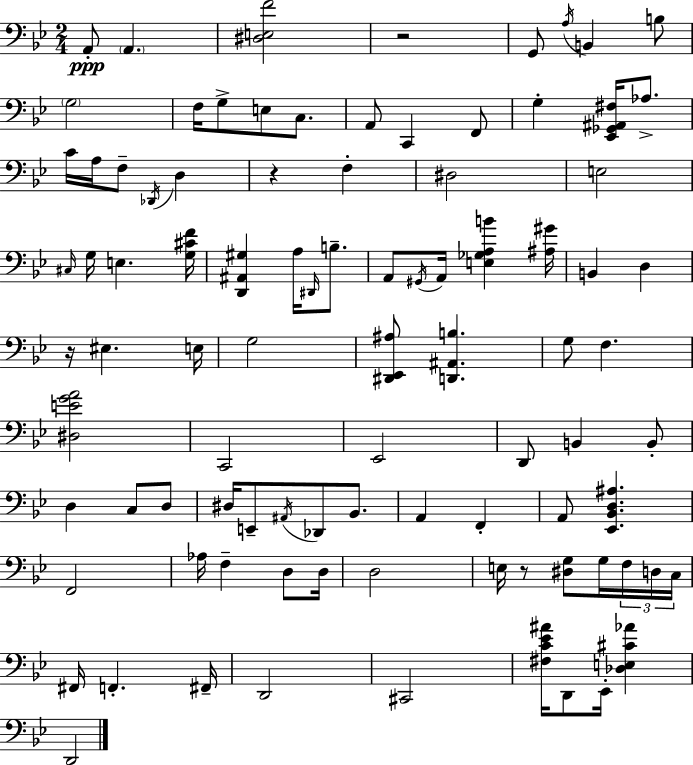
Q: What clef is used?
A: bass